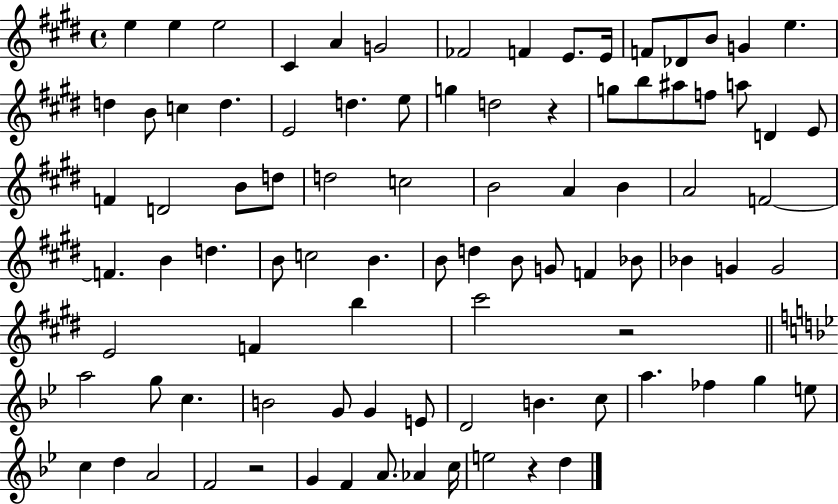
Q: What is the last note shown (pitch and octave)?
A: D5